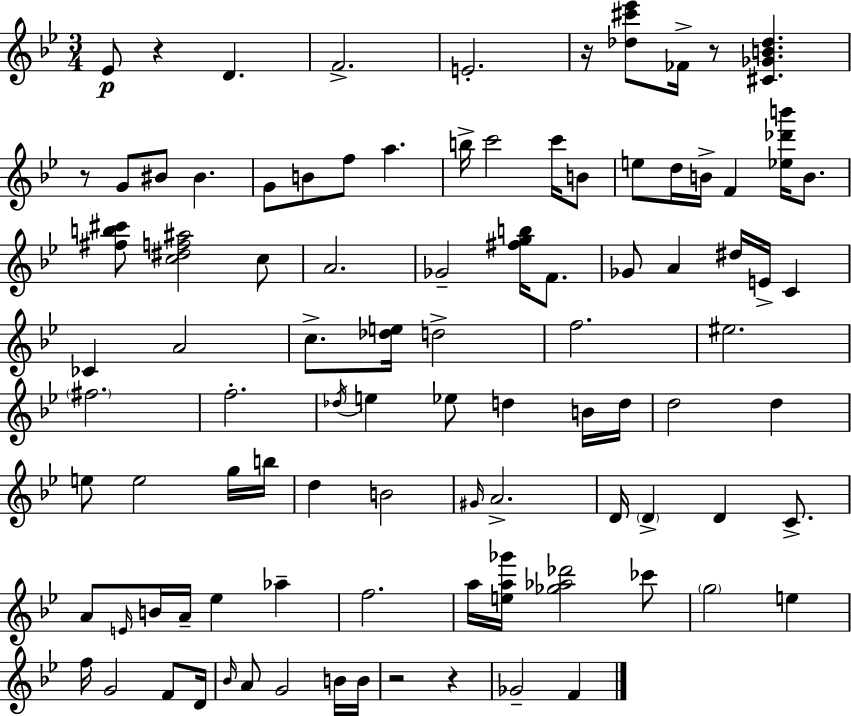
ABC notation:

X:1
T:
M:3/4
L:1/8
K:Gm
!p!E z2 D3 | !accent!F6 | .=E6 | z/2 [_d^c'e'] !accent!_F/2 z [^C_G=B_d]3 |
z G ^B ^B3 | G =B f a3 | !accent!=b/2 c'4 c'/2 =B | =e d/2 !accent!=B/2 F2 [_e_d'=b']/2 =B3/2 |
[^f=b^c'] [=c^d=f^a]4 =c | A6 | !tenuto!_G4 [^f=g=b]/2 =F3/2 | _G A2 ^d/2 !accent!=E/2 C2 |
_C2 A4 | !accent!c3/2 [_d=e]/2 !accent!=d4 | f6 | ^e6 |
^f6 | .f6 | {/_d/2} =e2 _e =d2 =B/2 =d/2 | d4 d2 |
=e =e4 g/2 =b/2 | d2 =B4 | {^G/2} !accent!A6 | D/2 !accent!D2 D2 !accent!C3/2 |
A {=E/2} =B/2 !tenuto!A/2 _e2 !tenuto!_a2 | f6 | a/2 [=ea_g']/2 [_g_a_d']4 _c' | g4 =e2 |
f/2 G4 F D/2 | {B/2} A G4 =B/2 =B/2 | z4 z2 | !tenuto!_G4 F2 |]